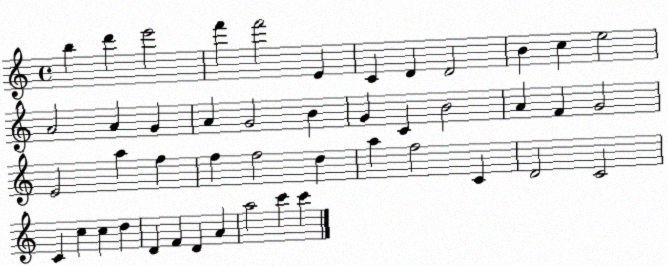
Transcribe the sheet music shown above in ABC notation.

X:1
T:
M:C
L:1/8
K:C
b2 d'2 e'4 | f'2 f'4 E2 | C2 D2 D4 | B2 c2 e4 |
A4 A2 G2 | A2 G4 B2 | G2 C2 B4 | A2 F2 G4 |
E4 a2 f2 | f2 f4 d2 | a2 f4 C2 | D4 C4 |
C2 c2 c2 d2 | D2 F2 D2 A2 | a4 c'2 c'2 |]